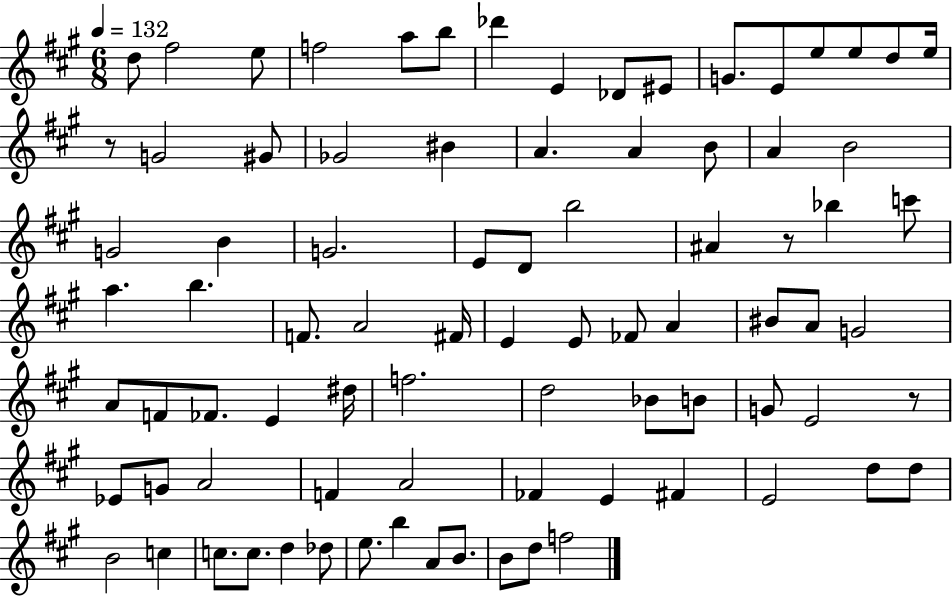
{
  \clef treble
  \numericTimeSignature
  \time 6/8
  \key a \major
  \tempo 4 = 132
  d''8 fis''2 e''8 | f''2 a''8 b''8 | des'''4 e'4 des'8 eis'8 | g'8. e'8 e''8 e''8 d''8 e''16 | \break r8 g'2 gis'8 | ges'2 bis'4 | a'4. a'4 b'8 | a'4 b'2 | \break g'2 b'4 | g'2. | e'8 d'8 b''2 | ais'4 r8 bes''4 c'''8 | \break a''4. b''4. | f'8. a'2 fis'16 | e'4 e'8 fes'8 a'4 | bis'8 a'8 g'2 | \break a'8 f'8 fes'8. e'4 dis''16 | f''2. | d''2 bes'8 b'8 | g'8 e'2 r8 | \break ees'8 g'8 a'2 | f'4 a'2 | fes'4 e'4 fis'4 | e'2 d''8 d''8 | \break b'2 c''4 | c''8. c''8. d''4 des''8 | e''8. b''4 a'8 b'8. | b'8 d''8 f''2 | \break \bar "|."
}